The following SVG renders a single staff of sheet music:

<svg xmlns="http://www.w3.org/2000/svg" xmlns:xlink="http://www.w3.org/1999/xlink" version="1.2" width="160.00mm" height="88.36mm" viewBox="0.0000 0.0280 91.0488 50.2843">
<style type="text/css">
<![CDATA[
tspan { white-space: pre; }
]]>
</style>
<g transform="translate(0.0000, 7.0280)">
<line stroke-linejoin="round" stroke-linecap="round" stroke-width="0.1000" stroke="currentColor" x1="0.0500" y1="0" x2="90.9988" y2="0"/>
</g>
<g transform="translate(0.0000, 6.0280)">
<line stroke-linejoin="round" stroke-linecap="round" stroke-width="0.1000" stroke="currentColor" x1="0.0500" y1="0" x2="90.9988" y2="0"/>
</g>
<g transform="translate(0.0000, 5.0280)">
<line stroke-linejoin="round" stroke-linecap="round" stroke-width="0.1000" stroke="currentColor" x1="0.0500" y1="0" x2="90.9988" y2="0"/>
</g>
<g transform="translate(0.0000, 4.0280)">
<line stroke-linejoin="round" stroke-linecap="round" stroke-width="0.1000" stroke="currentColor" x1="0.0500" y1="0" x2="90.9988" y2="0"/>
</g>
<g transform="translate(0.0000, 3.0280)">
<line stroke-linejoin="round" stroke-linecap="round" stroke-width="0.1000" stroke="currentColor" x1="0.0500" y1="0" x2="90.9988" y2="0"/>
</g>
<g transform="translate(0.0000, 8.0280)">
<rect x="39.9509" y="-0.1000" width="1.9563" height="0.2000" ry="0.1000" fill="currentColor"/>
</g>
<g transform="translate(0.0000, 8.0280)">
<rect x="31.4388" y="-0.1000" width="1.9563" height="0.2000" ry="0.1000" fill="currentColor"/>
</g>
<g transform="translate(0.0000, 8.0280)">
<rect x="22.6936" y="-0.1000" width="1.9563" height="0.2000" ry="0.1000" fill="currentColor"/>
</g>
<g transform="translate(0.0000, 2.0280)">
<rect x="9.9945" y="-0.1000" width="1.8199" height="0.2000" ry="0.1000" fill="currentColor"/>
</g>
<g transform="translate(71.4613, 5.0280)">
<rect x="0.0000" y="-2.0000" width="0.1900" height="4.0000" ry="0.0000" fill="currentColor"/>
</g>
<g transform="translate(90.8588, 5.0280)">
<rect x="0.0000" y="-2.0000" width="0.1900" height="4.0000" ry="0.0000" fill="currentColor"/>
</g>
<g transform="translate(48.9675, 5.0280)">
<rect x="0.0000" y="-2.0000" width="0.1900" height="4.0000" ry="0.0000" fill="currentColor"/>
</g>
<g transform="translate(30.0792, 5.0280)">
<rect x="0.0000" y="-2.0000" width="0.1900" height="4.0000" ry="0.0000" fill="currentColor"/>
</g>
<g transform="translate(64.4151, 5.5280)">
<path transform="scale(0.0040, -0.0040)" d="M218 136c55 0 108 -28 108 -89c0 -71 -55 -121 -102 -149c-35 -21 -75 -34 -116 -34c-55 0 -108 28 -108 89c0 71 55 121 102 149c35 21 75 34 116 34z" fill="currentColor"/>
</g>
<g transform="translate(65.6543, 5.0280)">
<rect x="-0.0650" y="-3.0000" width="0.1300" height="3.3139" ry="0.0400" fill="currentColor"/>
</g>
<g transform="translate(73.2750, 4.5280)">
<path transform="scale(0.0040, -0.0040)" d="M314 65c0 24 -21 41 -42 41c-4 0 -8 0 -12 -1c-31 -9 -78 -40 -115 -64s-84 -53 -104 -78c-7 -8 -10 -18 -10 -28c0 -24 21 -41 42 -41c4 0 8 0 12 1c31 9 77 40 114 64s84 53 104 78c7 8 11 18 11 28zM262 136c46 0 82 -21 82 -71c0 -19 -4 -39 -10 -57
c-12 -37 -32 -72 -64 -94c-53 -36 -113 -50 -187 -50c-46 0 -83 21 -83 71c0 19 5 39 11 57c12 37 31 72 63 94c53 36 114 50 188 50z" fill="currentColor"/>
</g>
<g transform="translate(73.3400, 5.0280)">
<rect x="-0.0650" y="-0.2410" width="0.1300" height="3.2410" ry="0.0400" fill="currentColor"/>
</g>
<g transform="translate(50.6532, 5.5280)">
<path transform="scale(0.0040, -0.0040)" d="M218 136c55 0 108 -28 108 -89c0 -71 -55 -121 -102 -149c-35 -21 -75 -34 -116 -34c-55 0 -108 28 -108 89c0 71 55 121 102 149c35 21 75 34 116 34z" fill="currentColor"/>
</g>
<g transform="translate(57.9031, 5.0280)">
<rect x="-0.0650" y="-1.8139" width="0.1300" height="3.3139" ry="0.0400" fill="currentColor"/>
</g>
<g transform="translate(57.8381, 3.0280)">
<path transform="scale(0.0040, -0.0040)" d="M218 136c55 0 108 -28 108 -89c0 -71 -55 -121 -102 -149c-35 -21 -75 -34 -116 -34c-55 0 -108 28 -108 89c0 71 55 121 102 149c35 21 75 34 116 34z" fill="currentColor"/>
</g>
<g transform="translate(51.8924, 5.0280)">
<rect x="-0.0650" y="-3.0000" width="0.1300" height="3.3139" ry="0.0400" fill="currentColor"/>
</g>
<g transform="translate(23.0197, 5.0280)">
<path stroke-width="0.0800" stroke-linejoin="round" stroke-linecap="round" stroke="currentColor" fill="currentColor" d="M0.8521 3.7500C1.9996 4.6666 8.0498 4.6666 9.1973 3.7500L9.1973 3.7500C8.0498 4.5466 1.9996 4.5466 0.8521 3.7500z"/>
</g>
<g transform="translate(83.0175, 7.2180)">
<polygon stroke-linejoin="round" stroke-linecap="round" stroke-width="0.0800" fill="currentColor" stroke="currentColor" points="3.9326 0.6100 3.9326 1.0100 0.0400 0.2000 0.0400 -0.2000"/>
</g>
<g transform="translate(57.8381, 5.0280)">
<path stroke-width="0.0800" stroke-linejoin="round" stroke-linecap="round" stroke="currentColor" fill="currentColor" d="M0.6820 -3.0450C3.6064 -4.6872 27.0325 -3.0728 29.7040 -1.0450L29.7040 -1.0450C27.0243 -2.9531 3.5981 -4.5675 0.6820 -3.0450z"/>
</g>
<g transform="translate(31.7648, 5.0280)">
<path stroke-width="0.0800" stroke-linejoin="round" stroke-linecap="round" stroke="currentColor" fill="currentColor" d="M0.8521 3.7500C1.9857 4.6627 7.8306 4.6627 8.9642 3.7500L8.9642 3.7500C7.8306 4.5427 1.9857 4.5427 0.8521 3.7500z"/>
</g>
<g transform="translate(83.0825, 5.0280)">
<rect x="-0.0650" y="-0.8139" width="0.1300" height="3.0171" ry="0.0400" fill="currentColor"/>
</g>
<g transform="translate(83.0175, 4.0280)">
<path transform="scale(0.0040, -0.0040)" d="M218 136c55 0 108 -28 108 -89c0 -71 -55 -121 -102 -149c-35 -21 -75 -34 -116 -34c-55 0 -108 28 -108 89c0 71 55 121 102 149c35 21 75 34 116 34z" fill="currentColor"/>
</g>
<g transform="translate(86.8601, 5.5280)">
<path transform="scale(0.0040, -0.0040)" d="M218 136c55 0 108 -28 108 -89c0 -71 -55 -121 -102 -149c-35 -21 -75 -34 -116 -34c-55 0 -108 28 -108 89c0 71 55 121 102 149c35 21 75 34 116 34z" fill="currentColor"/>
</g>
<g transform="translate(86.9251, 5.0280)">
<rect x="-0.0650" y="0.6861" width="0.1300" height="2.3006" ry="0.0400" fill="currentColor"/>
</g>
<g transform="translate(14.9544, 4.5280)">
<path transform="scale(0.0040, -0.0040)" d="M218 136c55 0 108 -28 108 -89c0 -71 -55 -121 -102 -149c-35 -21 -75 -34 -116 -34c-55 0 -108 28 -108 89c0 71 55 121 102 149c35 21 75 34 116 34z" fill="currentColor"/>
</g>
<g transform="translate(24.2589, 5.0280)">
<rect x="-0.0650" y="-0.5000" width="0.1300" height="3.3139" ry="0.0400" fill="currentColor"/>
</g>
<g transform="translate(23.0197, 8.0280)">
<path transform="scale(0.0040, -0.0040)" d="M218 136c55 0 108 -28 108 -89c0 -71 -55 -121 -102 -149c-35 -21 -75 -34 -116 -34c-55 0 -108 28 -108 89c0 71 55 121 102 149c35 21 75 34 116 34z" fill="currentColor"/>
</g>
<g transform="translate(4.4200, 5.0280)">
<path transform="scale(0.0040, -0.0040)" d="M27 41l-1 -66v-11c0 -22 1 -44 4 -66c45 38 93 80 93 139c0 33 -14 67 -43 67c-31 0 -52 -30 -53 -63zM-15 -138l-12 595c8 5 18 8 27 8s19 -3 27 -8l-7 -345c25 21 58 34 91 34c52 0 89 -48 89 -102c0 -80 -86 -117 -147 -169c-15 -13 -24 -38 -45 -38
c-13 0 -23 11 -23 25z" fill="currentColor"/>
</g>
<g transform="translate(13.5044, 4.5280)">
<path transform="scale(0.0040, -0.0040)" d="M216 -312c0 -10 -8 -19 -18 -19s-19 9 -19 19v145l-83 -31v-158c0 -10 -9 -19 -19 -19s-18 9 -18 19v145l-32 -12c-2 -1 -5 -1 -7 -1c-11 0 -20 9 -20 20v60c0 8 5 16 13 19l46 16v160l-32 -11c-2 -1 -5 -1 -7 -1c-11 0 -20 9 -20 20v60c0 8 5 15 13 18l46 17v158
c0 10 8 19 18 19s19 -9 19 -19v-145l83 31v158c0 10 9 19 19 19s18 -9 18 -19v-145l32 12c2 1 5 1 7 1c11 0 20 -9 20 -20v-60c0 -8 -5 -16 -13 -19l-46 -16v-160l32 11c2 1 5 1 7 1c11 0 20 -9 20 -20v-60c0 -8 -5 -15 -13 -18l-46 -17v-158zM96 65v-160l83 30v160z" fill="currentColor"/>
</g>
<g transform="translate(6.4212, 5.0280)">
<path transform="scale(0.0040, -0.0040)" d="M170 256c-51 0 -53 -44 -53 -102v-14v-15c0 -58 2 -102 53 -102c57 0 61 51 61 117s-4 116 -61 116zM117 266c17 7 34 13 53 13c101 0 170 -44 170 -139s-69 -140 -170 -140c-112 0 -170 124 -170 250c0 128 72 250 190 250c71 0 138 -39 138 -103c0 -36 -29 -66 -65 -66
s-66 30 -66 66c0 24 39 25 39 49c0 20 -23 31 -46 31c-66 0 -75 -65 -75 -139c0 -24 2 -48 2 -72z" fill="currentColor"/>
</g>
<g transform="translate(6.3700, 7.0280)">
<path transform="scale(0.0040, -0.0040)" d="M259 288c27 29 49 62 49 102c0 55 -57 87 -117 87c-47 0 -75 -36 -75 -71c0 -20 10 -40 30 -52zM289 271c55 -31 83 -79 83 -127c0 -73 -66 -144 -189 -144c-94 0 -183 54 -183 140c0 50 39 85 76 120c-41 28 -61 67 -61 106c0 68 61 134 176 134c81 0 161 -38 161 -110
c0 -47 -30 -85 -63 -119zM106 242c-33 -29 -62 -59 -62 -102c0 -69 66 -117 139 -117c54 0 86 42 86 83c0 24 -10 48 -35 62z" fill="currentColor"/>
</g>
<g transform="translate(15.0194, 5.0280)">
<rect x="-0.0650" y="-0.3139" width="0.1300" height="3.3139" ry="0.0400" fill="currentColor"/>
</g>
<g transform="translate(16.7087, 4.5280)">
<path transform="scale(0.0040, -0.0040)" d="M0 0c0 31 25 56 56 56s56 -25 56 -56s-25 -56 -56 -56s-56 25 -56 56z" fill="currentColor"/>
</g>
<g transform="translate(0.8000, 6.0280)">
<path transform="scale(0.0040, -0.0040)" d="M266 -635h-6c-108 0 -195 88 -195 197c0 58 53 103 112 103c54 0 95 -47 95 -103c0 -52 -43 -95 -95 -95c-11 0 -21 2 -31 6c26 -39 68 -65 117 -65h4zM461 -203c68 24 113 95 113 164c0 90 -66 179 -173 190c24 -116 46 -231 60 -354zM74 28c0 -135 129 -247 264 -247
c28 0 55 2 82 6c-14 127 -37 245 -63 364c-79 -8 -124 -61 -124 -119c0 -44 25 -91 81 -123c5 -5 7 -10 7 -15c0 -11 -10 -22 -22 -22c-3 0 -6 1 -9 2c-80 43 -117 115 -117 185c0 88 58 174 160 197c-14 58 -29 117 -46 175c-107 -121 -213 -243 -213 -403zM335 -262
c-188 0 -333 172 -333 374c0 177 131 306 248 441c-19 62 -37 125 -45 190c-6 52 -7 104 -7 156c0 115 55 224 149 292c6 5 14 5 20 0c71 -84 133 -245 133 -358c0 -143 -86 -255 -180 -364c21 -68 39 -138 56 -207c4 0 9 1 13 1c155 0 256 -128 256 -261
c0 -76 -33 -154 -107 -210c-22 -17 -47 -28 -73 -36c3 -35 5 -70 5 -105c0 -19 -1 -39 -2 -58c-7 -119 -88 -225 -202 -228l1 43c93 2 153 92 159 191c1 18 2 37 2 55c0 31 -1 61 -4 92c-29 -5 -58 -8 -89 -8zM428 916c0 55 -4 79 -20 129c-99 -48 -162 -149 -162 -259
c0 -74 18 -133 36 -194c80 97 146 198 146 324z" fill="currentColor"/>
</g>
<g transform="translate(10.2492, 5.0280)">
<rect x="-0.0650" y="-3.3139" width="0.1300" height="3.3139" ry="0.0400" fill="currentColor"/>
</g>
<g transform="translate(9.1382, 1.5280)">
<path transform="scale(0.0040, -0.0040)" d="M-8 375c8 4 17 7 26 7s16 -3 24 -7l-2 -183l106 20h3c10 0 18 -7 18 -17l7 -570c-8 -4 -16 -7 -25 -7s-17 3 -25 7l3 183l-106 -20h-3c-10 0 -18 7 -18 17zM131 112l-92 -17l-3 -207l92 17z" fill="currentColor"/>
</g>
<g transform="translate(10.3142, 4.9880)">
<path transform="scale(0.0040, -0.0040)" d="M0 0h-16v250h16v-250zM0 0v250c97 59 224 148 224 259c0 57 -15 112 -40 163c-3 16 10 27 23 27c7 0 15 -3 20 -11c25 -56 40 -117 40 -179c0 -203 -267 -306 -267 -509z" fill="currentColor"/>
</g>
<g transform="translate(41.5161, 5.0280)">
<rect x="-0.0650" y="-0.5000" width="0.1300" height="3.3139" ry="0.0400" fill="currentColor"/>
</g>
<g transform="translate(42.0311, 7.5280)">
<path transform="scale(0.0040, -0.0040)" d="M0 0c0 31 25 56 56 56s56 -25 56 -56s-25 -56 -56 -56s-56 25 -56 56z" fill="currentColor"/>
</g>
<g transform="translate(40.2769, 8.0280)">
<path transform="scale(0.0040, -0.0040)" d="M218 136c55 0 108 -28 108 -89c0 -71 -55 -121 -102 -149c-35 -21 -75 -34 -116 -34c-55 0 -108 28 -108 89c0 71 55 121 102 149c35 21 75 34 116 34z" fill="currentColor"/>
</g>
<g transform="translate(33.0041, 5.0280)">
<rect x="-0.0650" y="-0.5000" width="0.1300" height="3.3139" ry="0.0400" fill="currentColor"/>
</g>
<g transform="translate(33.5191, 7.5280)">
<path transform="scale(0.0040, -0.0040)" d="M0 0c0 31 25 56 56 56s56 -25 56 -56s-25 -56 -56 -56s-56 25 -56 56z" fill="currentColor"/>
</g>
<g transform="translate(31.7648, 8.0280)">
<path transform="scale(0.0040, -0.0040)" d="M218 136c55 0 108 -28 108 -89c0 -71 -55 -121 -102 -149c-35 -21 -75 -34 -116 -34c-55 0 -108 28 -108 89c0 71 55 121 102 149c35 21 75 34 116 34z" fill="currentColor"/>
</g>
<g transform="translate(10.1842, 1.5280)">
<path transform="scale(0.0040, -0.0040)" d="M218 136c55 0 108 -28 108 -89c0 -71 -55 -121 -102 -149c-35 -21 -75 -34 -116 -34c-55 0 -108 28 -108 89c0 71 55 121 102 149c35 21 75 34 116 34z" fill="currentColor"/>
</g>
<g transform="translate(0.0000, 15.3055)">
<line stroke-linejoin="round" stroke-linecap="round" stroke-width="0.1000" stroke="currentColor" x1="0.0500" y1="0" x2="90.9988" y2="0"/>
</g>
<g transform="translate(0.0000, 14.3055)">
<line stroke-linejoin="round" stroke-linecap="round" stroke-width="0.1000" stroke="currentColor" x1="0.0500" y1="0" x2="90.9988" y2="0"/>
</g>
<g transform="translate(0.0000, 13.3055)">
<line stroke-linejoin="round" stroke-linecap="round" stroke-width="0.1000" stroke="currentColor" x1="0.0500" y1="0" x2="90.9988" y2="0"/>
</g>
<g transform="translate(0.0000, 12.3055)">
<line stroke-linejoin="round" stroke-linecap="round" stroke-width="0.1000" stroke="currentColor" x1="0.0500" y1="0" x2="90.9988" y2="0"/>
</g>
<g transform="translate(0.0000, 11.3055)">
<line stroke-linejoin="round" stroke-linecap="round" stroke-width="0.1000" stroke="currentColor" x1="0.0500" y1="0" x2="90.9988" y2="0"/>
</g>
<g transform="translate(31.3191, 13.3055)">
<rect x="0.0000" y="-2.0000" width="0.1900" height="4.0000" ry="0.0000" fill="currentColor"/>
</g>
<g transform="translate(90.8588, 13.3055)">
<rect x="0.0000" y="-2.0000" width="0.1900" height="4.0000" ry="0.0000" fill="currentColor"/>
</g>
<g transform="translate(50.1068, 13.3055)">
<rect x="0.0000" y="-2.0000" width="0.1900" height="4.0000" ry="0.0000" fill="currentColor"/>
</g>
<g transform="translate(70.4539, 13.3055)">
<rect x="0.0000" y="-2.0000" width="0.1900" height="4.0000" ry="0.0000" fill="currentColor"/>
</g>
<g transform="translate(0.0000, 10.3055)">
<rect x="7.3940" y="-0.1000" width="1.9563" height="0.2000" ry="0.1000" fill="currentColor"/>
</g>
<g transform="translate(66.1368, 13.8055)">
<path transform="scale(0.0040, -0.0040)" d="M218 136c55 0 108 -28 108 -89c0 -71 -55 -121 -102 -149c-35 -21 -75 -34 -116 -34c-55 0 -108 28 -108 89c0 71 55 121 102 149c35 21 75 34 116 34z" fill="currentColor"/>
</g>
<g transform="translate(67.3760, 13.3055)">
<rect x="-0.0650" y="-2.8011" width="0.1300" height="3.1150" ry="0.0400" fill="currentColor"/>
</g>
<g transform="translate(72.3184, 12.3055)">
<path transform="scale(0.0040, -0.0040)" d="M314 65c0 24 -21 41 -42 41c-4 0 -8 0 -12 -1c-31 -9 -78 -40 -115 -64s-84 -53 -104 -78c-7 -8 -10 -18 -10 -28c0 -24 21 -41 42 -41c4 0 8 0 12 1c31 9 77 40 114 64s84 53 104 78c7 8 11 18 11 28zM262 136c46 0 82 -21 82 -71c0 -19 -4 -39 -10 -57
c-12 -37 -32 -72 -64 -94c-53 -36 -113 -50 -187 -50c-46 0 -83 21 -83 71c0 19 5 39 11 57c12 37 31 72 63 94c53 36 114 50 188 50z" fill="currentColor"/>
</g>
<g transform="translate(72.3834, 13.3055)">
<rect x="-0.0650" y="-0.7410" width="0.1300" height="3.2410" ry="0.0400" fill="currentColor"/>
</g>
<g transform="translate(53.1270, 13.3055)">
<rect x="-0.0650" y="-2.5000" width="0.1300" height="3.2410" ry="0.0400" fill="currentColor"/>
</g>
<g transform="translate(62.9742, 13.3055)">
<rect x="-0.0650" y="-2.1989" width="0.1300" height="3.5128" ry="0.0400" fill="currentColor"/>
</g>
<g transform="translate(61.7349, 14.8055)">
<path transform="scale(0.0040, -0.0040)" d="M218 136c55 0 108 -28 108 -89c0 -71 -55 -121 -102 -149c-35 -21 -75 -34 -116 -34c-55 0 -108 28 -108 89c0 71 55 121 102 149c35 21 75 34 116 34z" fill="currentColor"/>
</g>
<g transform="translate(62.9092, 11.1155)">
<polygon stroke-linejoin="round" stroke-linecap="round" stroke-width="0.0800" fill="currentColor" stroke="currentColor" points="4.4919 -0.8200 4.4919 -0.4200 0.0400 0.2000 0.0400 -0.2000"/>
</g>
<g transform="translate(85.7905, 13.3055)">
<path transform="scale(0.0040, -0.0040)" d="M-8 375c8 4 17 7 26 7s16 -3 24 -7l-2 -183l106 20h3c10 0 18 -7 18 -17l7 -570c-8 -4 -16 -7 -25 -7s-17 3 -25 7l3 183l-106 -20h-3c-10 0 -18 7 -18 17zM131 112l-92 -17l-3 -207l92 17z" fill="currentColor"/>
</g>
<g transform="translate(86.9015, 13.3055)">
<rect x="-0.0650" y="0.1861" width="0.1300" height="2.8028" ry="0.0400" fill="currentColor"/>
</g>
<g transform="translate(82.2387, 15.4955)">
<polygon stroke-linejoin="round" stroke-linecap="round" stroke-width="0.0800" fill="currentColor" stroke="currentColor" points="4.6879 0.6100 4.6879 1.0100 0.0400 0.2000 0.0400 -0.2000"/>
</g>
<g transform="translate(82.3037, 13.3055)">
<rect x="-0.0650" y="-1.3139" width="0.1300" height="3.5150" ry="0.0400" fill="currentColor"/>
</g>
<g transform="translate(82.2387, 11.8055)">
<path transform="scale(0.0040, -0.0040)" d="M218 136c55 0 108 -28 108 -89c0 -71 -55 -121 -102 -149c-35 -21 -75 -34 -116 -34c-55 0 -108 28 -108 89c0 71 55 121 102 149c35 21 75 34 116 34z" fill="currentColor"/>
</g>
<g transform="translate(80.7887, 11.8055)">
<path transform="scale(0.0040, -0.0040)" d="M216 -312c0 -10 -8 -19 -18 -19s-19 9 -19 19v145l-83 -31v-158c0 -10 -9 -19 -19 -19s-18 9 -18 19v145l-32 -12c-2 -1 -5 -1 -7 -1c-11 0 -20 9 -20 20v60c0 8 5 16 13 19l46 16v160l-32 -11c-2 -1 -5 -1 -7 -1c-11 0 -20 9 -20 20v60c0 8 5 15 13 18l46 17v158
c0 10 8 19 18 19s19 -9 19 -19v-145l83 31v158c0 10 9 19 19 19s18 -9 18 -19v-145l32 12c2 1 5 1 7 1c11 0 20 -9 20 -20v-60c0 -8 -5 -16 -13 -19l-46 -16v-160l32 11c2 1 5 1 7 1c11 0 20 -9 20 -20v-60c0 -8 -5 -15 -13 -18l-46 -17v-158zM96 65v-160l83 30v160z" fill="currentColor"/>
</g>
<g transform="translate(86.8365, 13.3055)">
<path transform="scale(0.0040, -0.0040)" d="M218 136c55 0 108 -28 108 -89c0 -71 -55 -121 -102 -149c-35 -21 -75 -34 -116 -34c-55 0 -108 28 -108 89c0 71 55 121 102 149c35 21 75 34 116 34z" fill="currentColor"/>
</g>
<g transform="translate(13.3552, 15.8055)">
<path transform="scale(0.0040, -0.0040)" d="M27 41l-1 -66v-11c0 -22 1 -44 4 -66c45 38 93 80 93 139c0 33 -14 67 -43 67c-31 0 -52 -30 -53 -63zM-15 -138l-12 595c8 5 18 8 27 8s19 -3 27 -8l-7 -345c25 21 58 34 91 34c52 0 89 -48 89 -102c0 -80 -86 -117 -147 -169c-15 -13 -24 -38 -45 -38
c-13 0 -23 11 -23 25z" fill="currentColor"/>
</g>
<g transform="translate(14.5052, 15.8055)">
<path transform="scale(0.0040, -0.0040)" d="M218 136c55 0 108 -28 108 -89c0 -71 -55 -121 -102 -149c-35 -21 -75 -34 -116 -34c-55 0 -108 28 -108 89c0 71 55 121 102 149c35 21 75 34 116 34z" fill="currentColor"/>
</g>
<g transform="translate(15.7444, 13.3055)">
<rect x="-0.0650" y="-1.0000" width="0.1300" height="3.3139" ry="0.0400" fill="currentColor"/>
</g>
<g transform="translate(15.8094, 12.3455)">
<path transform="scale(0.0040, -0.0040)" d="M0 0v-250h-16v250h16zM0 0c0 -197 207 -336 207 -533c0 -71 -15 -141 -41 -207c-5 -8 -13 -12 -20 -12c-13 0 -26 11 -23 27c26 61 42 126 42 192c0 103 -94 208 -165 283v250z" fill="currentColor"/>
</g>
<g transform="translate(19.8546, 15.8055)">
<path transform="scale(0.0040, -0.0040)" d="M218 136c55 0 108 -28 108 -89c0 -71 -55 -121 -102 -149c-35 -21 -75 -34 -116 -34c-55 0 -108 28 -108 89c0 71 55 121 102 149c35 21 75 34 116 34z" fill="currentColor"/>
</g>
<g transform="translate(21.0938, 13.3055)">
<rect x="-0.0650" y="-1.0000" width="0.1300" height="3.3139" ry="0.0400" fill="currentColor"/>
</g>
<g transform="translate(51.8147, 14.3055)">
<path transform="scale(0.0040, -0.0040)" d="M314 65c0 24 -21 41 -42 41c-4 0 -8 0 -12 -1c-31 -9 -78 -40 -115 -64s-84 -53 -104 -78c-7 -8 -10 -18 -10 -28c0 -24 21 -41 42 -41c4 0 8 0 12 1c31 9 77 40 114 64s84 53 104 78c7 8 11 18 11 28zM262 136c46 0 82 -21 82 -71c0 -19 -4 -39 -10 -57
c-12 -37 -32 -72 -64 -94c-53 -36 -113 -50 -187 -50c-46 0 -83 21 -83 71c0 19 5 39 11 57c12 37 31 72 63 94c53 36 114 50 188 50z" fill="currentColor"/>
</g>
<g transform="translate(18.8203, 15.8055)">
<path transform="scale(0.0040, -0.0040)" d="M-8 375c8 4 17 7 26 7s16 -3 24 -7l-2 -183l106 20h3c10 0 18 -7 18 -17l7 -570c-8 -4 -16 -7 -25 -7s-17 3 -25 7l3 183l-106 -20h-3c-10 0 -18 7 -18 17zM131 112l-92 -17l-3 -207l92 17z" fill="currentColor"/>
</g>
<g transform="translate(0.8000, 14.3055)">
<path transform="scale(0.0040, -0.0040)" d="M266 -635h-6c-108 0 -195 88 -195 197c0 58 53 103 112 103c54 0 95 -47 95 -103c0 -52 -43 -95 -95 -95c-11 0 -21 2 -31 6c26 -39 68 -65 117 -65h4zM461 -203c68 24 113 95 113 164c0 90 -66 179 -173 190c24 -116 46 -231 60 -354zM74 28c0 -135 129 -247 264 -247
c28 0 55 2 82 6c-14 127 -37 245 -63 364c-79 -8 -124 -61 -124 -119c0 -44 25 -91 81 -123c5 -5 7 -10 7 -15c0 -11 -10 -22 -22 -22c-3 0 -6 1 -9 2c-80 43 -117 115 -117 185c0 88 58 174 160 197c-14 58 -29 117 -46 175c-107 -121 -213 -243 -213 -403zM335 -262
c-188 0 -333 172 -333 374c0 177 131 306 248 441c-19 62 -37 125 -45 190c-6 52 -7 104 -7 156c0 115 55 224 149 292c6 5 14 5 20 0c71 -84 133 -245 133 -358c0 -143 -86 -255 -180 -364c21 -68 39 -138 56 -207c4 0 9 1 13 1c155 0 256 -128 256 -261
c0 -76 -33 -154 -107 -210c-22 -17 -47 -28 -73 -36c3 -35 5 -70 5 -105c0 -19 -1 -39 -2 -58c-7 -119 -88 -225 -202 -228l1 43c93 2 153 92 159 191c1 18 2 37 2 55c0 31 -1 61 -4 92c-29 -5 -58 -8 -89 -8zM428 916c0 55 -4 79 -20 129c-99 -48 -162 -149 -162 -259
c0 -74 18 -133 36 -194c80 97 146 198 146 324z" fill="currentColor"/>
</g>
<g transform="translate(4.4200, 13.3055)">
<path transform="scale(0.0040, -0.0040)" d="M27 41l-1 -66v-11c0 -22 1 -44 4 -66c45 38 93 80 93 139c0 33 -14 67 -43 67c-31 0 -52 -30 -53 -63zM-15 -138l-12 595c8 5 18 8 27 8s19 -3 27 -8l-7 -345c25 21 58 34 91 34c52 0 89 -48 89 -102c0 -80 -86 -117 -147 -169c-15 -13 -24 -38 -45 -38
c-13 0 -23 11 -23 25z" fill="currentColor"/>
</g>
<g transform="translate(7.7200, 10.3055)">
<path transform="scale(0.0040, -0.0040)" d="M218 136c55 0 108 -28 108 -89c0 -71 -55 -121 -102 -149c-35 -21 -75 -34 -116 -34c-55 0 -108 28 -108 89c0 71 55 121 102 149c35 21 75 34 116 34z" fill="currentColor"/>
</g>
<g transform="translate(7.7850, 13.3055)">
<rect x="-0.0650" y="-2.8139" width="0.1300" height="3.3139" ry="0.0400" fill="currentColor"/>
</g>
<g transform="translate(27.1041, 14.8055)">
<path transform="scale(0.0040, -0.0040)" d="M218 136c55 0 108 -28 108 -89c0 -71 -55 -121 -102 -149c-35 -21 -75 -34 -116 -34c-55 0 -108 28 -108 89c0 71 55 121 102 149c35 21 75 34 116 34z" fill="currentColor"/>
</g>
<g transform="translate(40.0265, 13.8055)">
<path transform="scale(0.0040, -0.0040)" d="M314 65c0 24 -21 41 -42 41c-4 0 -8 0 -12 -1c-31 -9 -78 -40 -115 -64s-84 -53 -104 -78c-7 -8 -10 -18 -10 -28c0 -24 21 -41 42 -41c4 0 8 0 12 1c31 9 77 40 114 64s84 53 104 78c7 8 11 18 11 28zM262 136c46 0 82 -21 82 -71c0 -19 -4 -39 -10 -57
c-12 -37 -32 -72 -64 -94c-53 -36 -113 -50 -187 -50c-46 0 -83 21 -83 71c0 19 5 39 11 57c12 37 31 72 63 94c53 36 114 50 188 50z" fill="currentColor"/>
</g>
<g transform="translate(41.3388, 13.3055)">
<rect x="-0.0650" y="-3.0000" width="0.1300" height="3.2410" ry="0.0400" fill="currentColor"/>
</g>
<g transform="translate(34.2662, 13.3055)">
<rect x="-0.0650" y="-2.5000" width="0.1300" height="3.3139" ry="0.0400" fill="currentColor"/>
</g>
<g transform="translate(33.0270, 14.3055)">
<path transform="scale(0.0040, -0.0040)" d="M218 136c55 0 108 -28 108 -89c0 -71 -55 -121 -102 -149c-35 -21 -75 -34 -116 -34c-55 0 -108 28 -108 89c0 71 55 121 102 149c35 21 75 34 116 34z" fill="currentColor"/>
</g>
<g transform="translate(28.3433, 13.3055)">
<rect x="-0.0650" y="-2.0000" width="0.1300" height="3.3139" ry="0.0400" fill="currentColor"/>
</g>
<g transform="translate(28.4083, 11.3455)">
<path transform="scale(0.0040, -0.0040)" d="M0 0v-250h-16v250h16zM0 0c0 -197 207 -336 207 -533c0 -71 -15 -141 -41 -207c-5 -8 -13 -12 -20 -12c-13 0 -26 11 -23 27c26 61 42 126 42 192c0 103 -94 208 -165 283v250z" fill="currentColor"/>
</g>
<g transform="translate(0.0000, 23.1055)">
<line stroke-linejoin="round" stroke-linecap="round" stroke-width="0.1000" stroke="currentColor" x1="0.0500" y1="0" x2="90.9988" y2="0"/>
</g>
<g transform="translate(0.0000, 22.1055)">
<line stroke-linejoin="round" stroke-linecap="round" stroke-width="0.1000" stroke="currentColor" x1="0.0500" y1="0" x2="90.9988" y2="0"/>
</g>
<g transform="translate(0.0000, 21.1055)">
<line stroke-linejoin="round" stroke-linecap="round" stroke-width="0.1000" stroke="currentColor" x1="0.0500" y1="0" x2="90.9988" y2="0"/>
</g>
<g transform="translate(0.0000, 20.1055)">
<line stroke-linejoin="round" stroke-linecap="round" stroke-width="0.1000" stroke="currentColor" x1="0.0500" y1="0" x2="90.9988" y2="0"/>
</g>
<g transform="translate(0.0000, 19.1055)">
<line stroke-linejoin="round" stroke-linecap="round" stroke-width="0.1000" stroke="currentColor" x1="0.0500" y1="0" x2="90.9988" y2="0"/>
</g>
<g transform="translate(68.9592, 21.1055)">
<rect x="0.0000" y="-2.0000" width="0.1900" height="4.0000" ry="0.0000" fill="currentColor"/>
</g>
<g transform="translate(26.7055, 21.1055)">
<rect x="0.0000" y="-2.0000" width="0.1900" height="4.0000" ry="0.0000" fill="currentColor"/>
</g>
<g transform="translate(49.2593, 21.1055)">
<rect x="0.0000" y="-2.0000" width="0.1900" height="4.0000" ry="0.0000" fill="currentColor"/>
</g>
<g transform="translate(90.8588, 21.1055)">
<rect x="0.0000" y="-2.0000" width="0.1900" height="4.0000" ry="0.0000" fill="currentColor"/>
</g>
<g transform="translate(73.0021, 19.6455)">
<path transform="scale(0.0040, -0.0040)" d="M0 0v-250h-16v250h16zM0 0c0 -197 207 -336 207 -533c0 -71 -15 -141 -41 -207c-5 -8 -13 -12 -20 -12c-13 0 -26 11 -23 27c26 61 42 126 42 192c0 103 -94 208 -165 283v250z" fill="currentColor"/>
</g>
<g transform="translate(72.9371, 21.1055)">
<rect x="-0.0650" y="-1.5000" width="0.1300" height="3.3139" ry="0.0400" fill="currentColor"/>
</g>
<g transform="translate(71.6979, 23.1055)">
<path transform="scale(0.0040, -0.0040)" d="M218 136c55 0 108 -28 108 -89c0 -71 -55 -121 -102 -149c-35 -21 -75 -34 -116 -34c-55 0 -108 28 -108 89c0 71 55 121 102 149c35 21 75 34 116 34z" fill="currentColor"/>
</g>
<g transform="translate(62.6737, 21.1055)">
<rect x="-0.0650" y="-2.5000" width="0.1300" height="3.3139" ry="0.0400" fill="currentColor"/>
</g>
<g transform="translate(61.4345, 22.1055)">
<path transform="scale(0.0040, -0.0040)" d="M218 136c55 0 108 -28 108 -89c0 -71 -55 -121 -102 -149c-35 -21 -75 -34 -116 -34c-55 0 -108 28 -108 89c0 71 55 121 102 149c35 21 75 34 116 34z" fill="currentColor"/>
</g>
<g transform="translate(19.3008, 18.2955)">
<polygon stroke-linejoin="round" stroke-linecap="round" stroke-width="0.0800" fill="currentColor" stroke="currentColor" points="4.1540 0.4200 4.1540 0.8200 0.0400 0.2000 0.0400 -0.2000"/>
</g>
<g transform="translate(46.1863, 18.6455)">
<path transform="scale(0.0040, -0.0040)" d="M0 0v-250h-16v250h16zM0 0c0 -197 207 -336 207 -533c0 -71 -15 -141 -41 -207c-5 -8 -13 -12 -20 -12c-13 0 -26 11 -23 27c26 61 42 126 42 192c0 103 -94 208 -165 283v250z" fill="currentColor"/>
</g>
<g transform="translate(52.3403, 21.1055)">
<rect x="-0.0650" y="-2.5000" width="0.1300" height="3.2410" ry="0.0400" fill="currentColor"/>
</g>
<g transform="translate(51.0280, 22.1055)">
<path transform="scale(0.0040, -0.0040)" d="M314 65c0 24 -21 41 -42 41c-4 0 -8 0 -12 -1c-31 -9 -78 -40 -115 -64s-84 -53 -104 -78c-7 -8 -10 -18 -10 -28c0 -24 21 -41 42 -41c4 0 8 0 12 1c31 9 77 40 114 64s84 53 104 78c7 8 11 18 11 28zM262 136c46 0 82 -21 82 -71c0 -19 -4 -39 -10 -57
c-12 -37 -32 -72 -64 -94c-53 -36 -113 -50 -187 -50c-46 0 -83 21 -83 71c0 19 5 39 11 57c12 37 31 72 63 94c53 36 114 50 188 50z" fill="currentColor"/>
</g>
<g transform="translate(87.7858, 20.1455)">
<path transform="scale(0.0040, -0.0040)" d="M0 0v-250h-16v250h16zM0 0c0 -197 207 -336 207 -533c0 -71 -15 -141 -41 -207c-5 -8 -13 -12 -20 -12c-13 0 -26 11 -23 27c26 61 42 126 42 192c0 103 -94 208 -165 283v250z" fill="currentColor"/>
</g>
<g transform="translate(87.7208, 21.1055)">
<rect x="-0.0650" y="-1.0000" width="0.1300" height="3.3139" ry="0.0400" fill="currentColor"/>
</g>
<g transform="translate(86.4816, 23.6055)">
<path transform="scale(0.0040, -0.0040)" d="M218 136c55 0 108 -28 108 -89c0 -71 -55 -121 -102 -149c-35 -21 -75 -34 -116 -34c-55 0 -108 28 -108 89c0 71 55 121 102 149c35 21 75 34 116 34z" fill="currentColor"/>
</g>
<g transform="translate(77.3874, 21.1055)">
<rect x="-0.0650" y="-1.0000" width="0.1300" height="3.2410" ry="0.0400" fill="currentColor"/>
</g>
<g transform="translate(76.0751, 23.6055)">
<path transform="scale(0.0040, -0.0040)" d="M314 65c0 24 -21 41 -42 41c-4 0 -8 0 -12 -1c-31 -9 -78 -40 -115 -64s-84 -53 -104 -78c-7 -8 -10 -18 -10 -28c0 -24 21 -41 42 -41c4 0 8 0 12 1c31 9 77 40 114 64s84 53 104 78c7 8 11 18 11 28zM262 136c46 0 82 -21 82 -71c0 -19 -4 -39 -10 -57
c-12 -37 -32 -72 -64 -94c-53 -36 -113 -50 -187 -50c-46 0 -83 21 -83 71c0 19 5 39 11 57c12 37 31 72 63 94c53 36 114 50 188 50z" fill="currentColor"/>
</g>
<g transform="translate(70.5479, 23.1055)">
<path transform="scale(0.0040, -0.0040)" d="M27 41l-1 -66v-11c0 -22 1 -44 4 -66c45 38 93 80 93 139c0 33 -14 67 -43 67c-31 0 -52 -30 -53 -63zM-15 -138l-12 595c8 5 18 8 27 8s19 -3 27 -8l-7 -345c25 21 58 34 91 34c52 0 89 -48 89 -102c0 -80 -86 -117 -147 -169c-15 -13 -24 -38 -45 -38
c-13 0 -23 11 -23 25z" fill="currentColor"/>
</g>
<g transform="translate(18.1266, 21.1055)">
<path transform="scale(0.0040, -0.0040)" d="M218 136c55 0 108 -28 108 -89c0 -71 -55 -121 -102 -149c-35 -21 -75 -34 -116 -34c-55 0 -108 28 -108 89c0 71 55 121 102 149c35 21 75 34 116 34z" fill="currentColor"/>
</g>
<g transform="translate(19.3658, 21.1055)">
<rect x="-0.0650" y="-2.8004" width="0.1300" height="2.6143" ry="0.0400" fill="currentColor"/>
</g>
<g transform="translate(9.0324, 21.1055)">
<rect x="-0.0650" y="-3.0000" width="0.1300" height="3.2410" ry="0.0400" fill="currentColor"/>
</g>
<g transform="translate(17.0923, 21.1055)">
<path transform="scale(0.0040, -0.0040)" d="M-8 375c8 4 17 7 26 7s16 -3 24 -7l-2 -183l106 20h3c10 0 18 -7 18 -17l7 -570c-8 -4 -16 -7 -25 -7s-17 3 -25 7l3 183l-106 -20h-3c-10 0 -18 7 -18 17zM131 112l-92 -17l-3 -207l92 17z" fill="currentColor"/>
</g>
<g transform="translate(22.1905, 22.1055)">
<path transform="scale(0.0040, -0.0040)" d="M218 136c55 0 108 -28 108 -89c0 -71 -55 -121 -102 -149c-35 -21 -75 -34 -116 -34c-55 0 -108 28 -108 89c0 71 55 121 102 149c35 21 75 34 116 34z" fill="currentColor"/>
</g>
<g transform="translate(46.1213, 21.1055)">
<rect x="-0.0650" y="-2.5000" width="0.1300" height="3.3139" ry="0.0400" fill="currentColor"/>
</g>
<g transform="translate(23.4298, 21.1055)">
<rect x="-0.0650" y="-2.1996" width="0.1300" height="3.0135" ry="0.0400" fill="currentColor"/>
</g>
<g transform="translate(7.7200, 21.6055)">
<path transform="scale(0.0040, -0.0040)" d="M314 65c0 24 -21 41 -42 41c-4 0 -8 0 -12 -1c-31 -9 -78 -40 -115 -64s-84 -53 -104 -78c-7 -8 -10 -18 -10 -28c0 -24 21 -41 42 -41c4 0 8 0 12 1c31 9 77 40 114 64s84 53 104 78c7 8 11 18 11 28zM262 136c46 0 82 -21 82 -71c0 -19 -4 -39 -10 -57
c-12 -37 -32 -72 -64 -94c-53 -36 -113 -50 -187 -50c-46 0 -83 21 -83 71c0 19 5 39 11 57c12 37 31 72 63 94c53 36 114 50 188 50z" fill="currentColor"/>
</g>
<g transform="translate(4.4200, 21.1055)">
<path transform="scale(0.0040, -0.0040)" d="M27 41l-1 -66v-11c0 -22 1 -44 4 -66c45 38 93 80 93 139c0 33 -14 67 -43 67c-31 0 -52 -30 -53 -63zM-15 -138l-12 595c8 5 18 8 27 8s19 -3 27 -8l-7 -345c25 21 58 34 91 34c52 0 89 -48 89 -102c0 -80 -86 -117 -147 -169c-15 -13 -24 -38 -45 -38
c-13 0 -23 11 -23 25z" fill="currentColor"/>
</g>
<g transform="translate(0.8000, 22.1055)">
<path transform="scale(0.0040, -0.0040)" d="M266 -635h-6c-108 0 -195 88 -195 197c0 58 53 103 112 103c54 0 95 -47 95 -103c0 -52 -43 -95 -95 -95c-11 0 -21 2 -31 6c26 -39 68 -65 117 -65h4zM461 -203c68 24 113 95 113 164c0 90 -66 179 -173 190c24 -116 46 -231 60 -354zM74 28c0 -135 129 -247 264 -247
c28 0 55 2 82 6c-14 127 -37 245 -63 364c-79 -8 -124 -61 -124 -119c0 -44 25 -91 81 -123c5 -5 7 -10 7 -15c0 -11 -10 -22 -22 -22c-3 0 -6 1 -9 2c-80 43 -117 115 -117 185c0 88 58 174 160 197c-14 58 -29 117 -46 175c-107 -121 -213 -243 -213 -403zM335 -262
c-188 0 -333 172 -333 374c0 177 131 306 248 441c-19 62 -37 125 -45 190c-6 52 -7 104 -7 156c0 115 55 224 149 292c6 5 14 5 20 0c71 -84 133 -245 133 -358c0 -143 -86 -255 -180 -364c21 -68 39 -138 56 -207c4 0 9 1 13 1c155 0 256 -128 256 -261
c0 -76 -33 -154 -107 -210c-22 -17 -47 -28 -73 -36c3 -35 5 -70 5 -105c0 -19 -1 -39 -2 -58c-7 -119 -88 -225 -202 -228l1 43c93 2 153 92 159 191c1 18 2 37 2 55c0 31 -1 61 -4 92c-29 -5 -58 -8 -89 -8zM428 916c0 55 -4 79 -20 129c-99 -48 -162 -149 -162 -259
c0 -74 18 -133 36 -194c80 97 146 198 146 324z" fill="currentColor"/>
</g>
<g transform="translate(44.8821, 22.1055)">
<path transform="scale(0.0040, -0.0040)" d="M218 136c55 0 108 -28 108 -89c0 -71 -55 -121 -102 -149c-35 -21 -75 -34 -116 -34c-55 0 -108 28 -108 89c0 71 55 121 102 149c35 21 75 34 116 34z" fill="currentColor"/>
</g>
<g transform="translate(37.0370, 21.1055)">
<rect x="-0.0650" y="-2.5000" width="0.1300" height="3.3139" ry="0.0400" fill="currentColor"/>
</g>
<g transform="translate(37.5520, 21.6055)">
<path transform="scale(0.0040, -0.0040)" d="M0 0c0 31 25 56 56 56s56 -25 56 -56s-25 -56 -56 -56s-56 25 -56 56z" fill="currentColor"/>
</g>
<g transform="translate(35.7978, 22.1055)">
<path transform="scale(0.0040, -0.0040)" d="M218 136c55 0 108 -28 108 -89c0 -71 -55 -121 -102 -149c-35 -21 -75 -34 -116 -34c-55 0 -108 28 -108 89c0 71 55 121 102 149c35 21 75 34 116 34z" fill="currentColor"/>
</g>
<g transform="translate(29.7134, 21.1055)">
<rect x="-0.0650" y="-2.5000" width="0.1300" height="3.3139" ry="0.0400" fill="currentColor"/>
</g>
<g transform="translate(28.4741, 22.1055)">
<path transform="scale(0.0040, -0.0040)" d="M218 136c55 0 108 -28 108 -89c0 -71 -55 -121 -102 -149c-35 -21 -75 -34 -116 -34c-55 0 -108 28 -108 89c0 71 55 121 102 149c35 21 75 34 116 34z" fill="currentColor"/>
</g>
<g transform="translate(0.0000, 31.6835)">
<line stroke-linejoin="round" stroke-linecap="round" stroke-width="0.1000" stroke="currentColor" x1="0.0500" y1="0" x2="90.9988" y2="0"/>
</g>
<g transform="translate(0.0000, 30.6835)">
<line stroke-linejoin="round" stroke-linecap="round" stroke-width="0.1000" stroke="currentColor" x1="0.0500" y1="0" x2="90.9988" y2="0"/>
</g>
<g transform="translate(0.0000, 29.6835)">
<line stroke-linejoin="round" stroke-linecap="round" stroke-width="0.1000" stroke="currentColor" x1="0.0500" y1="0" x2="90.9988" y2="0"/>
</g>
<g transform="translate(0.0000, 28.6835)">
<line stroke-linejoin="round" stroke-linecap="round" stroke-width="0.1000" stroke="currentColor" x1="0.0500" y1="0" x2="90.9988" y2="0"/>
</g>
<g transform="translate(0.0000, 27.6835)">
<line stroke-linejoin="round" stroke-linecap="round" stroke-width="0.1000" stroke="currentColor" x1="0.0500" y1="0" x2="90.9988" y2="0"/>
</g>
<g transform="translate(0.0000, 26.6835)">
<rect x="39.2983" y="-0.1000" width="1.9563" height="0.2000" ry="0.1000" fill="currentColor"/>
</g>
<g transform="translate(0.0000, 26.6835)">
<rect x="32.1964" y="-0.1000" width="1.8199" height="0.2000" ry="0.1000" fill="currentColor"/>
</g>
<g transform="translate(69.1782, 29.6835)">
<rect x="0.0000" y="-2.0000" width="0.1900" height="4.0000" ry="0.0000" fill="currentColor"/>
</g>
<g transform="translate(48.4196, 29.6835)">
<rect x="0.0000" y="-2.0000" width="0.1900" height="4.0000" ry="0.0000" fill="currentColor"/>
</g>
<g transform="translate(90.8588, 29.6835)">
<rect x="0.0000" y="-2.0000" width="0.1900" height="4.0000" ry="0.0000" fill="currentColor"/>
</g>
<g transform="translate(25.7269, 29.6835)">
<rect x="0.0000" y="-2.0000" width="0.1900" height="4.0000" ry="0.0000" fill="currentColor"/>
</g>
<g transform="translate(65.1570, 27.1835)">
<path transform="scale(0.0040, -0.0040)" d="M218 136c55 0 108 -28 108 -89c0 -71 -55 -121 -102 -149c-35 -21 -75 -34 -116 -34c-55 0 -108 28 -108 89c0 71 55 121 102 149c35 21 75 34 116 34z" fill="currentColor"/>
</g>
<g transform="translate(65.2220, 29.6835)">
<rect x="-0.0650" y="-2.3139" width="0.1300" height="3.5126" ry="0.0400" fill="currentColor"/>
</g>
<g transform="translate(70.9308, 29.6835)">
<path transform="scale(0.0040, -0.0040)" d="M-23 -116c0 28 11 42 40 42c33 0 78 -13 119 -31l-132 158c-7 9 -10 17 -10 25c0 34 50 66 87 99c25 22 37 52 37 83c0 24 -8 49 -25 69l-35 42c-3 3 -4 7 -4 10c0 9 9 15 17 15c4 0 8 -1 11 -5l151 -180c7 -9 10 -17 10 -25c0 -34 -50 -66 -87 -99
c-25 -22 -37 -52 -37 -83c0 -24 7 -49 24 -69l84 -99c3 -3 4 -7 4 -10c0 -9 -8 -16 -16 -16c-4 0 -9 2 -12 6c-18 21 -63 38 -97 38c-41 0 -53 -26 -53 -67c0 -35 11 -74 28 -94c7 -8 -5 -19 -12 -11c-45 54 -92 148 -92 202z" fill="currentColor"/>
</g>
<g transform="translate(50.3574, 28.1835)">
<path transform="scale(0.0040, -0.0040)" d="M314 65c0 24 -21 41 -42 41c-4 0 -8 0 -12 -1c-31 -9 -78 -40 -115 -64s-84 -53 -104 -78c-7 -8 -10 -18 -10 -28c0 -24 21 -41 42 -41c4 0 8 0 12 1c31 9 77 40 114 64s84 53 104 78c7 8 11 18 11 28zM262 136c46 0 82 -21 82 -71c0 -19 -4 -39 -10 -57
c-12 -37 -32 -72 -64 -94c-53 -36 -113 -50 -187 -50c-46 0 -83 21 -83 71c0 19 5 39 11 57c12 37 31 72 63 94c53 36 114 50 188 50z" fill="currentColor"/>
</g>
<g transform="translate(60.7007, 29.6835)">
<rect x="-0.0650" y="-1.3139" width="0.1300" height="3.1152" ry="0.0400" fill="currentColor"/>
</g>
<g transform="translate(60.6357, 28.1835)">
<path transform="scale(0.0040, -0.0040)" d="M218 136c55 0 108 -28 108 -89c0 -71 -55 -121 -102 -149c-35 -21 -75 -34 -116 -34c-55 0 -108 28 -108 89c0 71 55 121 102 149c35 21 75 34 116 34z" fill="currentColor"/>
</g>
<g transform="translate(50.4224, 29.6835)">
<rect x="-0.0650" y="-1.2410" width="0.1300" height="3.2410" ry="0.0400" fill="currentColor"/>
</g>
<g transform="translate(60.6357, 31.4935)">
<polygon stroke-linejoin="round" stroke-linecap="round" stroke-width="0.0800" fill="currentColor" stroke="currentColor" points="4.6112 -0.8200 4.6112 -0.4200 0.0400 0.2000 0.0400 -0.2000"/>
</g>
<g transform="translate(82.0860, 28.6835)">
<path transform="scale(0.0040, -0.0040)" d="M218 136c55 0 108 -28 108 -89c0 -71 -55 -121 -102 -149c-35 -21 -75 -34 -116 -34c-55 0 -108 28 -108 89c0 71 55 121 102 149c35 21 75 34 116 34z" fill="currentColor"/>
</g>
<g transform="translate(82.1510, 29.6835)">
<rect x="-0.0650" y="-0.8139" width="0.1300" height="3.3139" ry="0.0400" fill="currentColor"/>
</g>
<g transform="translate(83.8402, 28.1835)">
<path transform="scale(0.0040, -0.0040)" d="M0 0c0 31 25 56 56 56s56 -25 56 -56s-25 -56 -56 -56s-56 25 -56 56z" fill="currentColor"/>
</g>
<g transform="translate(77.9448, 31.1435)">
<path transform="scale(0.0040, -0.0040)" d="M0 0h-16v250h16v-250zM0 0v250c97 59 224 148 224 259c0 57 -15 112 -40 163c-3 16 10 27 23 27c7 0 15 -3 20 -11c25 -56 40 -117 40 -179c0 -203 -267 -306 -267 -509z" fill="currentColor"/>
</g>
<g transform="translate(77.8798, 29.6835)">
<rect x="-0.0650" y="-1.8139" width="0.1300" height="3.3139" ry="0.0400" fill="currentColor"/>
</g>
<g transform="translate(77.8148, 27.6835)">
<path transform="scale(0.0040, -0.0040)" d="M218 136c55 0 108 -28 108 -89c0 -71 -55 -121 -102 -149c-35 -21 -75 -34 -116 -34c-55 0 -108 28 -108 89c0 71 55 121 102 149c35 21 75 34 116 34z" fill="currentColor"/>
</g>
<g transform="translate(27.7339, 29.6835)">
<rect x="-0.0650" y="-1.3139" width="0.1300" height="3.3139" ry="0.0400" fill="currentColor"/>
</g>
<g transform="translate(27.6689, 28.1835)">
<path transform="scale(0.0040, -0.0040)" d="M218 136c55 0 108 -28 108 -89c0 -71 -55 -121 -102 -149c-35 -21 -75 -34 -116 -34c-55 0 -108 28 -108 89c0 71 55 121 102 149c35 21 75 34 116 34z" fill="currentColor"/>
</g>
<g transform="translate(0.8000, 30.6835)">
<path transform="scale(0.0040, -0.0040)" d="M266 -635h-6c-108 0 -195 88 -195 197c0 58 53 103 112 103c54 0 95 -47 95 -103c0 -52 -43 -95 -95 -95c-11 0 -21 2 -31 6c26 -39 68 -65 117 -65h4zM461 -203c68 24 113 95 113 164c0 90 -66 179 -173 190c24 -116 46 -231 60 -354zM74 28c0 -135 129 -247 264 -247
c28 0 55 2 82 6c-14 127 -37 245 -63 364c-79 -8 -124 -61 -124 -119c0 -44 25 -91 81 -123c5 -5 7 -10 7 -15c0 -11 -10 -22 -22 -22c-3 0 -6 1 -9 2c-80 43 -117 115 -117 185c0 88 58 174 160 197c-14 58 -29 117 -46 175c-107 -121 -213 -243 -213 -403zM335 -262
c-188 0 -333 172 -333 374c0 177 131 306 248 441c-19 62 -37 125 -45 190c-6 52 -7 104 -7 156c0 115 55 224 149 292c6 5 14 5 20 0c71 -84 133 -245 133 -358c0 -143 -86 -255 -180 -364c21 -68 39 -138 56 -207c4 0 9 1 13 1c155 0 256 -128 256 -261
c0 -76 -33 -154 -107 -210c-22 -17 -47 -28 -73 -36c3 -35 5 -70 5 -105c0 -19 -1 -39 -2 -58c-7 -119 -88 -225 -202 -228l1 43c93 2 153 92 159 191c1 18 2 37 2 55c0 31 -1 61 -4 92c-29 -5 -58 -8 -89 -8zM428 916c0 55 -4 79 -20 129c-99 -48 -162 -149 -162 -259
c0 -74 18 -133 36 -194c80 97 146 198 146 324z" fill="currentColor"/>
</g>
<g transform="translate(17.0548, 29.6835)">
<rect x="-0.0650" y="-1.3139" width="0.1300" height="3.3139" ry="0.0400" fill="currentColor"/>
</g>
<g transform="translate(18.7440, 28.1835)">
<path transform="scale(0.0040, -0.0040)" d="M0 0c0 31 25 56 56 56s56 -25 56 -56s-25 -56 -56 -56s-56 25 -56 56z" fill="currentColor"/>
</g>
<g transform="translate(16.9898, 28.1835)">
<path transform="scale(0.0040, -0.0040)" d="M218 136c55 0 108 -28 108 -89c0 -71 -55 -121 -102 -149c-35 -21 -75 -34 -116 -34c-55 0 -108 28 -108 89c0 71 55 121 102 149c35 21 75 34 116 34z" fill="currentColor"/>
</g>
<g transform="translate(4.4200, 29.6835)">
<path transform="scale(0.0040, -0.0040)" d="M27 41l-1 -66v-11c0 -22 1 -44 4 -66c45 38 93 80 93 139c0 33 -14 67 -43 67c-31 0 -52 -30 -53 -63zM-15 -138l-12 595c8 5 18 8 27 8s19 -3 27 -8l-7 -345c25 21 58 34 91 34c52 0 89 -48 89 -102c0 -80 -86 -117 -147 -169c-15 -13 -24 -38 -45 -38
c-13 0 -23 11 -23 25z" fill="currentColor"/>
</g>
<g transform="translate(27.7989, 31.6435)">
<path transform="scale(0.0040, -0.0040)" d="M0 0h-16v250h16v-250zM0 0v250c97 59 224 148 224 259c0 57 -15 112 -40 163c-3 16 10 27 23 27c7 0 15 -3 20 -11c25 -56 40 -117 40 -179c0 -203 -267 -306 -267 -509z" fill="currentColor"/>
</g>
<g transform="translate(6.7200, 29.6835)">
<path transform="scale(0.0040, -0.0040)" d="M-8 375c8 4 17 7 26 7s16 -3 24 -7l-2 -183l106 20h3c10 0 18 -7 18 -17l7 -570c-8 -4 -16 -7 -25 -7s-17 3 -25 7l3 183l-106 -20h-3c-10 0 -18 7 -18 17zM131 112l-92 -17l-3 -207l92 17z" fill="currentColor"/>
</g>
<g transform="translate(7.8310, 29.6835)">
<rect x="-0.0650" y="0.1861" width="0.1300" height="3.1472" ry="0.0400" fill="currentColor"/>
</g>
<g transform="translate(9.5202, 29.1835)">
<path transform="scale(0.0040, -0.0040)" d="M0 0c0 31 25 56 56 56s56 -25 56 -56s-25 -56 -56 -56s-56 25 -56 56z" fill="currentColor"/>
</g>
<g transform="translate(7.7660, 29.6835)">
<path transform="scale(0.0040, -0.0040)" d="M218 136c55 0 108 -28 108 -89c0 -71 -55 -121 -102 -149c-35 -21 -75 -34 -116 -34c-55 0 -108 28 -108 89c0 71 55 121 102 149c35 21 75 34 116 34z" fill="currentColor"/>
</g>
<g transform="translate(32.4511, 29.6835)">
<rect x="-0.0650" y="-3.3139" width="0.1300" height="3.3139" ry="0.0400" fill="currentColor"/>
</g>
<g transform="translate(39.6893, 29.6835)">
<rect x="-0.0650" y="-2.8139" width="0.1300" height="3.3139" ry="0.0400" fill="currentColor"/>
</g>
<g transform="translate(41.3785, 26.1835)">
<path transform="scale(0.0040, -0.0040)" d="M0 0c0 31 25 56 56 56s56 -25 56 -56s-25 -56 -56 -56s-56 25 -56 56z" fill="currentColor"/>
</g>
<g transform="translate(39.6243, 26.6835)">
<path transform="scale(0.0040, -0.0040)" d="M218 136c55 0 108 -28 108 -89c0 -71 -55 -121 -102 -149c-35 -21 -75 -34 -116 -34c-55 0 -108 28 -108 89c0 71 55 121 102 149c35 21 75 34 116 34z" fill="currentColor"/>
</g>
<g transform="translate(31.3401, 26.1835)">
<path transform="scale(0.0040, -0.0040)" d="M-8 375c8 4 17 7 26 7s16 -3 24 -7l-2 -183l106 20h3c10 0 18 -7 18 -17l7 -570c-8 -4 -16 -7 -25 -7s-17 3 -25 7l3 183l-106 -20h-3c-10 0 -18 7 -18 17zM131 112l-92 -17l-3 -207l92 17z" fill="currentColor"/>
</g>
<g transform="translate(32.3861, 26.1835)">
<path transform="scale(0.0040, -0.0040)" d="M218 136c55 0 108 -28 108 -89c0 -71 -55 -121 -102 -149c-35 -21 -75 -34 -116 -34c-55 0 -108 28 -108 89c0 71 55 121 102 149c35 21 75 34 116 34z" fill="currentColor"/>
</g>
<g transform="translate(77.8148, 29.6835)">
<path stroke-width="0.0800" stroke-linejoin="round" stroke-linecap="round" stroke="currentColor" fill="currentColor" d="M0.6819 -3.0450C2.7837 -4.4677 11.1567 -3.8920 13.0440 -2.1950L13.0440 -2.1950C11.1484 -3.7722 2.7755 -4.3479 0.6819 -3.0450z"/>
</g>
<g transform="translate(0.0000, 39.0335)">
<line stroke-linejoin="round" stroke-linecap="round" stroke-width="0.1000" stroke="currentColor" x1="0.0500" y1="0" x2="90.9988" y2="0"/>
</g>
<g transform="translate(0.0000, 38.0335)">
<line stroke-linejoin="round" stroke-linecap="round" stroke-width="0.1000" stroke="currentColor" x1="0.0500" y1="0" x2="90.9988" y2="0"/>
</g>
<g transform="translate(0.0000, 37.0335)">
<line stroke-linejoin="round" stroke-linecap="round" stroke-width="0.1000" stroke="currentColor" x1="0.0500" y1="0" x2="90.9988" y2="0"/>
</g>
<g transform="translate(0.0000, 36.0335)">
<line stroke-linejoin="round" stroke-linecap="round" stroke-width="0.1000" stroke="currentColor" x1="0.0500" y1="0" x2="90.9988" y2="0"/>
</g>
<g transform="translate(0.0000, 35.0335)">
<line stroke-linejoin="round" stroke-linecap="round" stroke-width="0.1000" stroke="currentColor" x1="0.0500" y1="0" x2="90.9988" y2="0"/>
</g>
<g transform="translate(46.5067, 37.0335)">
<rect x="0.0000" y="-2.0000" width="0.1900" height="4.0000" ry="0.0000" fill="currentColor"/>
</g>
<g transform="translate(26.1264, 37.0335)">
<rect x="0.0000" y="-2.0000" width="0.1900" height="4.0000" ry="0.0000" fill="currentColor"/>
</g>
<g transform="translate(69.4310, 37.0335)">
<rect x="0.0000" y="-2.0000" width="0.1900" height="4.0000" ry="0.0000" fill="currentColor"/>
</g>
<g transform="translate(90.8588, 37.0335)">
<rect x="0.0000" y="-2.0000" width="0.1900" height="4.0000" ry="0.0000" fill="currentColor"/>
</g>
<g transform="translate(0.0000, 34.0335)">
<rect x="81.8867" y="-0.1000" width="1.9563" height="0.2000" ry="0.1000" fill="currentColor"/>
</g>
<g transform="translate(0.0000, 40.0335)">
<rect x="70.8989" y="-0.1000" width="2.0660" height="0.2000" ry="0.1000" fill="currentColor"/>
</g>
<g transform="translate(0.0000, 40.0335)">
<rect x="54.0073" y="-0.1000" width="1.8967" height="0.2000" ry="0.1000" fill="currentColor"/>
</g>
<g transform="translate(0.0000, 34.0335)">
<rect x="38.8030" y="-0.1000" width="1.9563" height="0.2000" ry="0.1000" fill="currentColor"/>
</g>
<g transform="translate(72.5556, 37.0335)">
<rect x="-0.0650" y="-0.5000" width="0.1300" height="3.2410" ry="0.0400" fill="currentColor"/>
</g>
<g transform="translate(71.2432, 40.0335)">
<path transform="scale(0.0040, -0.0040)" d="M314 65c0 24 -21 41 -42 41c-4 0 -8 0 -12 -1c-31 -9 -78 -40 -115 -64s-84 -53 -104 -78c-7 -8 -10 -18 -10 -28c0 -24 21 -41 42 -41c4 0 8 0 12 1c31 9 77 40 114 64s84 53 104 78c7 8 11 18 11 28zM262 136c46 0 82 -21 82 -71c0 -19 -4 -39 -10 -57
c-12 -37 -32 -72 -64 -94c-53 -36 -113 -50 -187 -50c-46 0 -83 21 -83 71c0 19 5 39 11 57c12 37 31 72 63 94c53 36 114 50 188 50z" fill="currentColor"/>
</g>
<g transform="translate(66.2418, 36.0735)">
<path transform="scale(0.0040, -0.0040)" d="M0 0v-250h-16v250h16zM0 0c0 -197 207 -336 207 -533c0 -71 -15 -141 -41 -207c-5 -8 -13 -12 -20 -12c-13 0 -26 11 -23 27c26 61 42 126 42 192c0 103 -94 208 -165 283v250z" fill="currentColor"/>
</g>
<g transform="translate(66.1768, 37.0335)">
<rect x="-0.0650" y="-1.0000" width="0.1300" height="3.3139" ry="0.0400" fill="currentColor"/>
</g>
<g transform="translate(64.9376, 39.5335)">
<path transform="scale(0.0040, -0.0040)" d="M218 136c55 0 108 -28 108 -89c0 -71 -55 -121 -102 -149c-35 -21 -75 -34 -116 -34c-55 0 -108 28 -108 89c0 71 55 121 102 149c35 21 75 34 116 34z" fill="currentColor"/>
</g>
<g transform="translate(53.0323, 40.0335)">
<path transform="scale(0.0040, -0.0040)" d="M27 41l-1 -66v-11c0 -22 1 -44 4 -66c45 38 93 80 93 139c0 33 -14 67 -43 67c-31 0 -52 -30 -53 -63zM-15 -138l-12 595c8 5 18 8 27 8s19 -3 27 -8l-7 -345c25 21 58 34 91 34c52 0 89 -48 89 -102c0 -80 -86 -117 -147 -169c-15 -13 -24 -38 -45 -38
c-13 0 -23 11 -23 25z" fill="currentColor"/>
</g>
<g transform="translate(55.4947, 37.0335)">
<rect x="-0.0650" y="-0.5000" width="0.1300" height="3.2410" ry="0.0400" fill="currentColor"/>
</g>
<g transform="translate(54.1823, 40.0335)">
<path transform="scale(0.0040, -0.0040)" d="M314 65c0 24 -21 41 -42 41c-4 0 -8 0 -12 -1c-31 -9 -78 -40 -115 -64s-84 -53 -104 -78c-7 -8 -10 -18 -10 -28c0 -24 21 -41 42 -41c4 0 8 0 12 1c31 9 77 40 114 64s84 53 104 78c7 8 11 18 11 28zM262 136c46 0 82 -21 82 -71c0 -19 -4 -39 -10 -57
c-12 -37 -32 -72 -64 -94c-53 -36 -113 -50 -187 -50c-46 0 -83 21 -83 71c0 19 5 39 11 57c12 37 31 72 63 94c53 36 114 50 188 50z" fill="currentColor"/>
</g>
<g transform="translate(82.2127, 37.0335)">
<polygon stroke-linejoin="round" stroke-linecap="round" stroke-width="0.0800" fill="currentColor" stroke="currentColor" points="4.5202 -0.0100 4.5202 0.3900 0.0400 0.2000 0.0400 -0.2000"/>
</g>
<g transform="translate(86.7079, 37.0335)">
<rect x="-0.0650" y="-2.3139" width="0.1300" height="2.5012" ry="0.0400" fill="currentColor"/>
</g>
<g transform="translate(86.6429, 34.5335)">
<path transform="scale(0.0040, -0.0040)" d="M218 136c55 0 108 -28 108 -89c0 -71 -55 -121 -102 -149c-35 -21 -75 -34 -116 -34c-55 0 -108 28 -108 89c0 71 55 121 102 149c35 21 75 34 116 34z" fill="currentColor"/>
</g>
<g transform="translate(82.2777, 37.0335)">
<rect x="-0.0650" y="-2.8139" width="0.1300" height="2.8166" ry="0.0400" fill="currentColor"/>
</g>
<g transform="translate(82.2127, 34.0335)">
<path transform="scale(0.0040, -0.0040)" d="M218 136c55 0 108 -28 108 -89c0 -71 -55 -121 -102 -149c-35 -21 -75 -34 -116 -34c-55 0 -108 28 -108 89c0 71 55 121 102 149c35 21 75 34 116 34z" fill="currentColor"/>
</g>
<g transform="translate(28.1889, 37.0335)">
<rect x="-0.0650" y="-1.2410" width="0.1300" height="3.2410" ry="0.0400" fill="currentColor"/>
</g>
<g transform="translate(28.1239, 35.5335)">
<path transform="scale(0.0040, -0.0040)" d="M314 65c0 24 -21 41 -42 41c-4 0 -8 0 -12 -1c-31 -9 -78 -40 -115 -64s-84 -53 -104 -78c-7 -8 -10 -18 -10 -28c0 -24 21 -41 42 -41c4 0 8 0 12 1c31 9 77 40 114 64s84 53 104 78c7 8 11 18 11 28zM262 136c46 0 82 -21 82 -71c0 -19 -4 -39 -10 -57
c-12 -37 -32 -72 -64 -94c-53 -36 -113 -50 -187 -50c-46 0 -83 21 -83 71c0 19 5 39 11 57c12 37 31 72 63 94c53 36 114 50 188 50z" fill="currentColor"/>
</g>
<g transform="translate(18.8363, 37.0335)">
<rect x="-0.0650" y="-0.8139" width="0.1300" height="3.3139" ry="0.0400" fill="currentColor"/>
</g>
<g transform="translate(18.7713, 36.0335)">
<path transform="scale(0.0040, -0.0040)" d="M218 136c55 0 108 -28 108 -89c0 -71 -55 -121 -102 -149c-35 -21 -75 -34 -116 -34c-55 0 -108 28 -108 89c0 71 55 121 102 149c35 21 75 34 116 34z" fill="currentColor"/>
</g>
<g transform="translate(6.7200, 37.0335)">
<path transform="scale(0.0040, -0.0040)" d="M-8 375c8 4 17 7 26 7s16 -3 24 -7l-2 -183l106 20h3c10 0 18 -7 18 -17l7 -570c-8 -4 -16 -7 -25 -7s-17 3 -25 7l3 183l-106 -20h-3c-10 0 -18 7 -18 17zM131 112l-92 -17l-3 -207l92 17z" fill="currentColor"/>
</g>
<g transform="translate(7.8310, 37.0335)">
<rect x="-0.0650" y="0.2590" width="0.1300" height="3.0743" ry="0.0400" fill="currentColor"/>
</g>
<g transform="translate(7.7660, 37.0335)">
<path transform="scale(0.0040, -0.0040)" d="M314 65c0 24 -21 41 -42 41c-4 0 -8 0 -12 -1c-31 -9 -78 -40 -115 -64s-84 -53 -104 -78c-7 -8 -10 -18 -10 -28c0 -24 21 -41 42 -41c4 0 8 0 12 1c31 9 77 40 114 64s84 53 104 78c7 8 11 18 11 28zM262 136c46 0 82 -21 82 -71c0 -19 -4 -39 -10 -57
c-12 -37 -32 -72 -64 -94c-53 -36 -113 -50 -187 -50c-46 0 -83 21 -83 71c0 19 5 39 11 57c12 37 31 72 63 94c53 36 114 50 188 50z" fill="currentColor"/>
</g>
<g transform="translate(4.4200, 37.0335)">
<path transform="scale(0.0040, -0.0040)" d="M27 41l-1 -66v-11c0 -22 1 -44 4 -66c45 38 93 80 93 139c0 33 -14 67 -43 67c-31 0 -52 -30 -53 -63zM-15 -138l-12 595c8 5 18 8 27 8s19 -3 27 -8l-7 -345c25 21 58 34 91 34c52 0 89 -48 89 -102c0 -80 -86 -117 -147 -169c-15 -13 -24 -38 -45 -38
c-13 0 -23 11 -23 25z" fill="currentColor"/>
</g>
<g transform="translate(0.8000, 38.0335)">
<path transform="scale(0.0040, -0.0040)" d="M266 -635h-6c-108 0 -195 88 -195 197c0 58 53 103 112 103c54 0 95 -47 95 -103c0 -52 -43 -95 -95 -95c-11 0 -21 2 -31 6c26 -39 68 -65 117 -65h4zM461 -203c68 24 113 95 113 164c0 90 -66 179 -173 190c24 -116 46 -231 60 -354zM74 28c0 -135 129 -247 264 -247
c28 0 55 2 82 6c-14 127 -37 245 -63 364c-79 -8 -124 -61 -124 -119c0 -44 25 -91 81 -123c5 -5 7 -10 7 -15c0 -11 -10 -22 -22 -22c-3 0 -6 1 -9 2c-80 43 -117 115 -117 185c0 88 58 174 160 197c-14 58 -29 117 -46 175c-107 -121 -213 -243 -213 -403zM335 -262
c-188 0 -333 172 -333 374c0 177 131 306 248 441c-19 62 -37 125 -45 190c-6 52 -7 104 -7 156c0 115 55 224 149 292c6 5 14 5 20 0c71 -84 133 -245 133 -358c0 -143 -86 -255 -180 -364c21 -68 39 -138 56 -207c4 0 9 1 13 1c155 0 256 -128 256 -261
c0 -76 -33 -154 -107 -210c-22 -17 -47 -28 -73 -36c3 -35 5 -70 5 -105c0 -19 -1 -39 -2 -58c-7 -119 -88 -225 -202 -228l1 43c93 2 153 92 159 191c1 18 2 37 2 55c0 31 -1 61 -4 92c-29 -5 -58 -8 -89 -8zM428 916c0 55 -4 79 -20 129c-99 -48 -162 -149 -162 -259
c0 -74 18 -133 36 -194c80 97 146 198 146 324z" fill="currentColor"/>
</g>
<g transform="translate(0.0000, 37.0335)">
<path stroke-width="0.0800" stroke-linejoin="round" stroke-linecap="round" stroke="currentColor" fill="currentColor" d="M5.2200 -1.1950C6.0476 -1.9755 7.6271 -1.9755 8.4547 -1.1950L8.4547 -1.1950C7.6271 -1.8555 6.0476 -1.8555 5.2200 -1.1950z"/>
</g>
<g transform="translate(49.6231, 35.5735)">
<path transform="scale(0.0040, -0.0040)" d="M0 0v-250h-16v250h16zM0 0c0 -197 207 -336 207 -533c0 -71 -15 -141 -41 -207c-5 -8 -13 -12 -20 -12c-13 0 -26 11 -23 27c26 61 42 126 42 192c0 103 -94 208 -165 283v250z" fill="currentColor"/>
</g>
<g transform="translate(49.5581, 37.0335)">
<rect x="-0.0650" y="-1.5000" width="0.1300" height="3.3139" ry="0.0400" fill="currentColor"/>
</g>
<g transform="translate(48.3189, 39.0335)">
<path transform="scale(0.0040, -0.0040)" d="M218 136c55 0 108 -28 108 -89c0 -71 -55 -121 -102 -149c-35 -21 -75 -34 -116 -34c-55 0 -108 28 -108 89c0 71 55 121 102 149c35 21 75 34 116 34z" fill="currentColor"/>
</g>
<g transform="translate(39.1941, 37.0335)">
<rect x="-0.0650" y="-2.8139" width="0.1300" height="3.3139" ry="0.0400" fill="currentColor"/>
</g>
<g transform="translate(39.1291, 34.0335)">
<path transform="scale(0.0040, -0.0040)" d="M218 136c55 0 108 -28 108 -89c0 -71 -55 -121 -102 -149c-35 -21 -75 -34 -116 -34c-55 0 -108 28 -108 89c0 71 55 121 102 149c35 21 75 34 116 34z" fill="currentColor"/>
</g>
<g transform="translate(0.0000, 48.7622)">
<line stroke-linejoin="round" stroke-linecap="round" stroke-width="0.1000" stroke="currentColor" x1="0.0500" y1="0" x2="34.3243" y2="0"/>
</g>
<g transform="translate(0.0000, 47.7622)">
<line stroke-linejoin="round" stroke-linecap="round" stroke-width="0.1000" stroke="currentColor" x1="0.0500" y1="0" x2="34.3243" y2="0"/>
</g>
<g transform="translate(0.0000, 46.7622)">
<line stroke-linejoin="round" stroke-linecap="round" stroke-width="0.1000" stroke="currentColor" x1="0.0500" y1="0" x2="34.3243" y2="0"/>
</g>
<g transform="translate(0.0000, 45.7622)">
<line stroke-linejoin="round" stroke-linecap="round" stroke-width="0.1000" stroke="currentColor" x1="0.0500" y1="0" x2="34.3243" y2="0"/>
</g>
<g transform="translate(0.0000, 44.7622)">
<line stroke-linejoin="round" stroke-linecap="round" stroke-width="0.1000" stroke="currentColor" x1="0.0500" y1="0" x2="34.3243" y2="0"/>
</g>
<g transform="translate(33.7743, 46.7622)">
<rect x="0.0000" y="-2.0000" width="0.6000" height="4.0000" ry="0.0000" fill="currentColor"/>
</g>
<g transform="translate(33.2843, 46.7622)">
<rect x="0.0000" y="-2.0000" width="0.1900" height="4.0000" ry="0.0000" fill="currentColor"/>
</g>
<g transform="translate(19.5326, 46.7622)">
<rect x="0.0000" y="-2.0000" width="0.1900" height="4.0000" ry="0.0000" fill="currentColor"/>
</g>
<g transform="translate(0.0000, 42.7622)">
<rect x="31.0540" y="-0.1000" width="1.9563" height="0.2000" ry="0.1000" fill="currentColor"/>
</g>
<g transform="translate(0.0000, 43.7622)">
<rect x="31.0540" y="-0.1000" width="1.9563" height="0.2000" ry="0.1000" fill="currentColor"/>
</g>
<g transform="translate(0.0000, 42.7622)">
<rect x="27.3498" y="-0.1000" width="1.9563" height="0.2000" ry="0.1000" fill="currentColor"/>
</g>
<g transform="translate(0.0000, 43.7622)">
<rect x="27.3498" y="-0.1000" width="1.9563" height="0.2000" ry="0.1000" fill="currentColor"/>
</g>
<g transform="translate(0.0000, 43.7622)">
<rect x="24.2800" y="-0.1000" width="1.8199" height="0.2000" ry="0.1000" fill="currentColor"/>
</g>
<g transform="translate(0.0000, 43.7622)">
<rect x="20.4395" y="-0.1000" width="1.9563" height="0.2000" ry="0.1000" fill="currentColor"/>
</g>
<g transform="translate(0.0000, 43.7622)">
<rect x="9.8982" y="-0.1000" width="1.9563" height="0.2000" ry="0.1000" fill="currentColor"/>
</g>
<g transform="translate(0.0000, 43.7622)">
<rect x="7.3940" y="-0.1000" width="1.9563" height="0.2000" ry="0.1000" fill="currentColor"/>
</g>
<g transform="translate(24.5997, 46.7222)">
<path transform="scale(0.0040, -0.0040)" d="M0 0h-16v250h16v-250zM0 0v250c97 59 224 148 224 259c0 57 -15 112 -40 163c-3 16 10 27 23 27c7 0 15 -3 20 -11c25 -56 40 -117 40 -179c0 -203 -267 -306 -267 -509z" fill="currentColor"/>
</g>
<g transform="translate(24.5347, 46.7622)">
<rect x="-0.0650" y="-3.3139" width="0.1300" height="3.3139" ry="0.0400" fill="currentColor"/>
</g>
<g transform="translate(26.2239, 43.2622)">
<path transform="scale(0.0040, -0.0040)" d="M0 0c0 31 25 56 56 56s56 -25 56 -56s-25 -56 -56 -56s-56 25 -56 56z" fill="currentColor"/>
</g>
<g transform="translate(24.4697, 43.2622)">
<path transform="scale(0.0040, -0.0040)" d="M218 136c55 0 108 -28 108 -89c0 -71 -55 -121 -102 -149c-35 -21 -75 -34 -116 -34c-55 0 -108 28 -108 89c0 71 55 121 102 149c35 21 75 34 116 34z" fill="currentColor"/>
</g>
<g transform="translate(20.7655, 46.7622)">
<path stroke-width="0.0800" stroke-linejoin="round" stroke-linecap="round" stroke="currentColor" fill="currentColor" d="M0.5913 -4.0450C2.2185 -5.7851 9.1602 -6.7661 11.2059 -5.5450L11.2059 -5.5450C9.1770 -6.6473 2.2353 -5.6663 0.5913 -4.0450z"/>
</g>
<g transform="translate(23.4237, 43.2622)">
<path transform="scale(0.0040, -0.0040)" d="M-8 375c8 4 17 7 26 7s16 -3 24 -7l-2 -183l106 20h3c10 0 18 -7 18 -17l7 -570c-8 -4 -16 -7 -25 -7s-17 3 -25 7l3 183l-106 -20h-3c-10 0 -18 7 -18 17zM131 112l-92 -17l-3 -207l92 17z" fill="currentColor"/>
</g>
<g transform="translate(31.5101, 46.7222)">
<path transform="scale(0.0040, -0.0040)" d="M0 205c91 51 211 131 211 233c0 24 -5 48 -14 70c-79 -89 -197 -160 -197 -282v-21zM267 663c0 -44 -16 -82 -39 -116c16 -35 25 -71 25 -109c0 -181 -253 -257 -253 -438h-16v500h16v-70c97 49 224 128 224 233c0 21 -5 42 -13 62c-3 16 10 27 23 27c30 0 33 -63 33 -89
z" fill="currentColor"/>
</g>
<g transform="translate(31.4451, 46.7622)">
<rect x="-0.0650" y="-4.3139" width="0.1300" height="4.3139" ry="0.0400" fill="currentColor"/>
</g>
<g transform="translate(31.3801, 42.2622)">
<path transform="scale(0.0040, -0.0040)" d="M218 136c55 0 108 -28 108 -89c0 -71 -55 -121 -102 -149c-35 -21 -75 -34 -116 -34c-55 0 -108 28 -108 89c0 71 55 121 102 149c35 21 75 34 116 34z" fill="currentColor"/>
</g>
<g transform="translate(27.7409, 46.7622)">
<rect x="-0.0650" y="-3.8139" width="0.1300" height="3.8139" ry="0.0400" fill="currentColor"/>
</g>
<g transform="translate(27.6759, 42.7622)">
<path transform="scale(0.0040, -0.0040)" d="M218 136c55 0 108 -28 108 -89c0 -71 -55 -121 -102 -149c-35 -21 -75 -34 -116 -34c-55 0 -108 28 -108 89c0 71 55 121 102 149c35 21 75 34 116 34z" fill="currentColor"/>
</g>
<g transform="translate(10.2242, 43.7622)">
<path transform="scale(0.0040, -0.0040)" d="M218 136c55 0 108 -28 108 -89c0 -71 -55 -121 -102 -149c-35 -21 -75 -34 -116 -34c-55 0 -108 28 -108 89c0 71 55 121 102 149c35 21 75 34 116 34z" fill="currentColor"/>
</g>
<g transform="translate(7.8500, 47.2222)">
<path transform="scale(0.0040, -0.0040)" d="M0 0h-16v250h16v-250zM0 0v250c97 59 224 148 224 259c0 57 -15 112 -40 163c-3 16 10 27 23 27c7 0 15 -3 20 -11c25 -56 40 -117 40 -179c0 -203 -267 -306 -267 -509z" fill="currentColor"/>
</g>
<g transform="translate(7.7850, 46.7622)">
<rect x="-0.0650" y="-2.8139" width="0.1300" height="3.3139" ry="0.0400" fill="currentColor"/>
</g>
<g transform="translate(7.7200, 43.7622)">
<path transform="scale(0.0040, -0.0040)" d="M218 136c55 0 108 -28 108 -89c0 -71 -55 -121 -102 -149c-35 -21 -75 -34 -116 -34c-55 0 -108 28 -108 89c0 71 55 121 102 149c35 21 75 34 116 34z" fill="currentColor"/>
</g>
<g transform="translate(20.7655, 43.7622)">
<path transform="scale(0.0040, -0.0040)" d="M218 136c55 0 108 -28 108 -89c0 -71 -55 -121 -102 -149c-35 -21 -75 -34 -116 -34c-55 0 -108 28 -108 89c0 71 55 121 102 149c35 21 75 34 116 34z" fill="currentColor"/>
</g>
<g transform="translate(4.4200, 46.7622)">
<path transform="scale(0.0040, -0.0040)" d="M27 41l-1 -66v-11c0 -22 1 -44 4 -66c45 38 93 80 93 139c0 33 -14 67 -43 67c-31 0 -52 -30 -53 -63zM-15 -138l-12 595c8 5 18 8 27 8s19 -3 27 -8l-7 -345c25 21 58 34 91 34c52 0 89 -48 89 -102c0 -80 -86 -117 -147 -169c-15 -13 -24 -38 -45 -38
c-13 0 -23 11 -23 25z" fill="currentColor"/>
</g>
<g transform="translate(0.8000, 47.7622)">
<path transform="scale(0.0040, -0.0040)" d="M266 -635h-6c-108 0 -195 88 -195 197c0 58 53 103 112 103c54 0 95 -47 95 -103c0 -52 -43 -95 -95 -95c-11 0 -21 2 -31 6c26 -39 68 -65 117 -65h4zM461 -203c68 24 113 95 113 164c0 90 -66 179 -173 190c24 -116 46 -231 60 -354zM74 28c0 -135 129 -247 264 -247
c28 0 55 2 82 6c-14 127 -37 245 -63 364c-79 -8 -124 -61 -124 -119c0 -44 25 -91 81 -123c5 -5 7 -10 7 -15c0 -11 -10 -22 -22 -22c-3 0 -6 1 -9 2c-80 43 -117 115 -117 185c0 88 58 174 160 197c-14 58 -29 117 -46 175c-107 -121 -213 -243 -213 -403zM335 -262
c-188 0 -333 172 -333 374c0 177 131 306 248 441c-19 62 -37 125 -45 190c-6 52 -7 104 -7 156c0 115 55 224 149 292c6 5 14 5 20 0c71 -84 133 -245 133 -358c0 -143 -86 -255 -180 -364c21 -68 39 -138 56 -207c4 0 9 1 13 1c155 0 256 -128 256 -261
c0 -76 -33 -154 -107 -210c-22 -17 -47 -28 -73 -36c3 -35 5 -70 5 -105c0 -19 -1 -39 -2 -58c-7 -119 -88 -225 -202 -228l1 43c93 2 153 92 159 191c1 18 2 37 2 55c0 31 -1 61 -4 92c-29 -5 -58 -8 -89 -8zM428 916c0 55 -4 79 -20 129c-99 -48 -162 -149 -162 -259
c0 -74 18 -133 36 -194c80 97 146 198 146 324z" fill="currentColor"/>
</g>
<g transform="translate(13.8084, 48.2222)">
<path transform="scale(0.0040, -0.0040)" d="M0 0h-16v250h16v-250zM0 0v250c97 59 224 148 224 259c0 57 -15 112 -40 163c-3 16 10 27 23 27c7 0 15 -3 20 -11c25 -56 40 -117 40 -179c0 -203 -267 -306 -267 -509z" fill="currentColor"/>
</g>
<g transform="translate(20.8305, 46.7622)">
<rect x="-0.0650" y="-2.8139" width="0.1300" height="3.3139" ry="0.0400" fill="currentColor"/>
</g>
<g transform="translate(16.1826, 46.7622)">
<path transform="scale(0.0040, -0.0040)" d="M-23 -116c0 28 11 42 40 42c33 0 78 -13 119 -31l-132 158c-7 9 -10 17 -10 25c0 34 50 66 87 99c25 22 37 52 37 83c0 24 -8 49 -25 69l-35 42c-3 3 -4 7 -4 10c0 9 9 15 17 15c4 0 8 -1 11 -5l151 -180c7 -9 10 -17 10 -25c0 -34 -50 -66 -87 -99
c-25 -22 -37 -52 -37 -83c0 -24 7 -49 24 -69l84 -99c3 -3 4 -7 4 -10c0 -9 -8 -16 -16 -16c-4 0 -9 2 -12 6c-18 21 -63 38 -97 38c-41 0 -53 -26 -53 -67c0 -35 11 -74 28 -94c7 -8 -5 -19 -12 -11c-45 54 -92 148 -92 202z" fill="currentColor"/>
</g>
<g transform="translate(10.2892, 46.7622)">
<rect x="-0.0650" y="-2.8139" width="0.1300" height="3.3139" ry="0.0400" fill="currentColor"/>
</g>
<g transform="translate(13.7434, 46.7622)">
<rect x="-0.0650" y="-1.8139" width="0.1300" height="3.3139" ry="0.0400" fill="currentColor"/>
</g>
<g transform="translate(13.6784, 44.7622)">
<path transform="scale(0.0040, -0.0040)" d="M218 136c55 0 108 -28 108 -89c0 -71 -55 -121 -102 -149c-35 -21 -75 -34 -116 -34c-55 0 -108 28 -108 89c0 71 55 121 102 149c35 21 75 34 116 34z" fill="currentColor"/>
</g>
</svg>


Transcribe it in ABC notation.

X:1
T:
M:6/8
L:1/8
K:F
=b ^c3 =C2- | C3- C3 | A2 (f2 A2 | c4 d A) |
a2 _D =D2 F | G2 A4 | G4 F A | d4 ^e =B |
A4 =B G | G2 G3 G | G4 G2 | _E D4 D |
=B3 e3 | e =b2 a3 | e4 e g | z2 (f d3 |
=B4) d2 | e4 a2 | E _C4 D | C4 a g |
a a2 f z2 | (a2 =b3/2 c'2 d'/2) |]